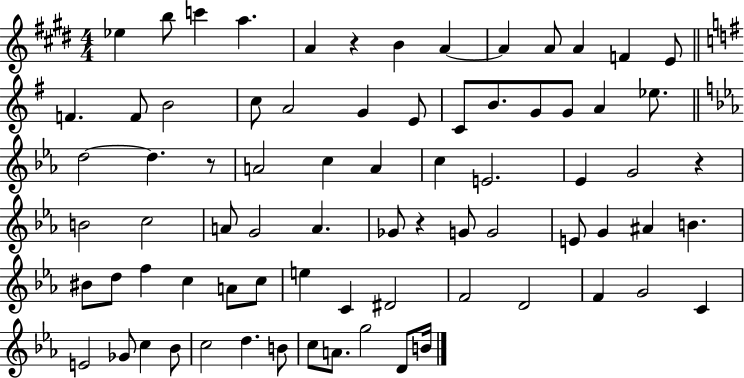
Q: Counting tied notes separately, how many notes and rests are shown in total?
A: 76